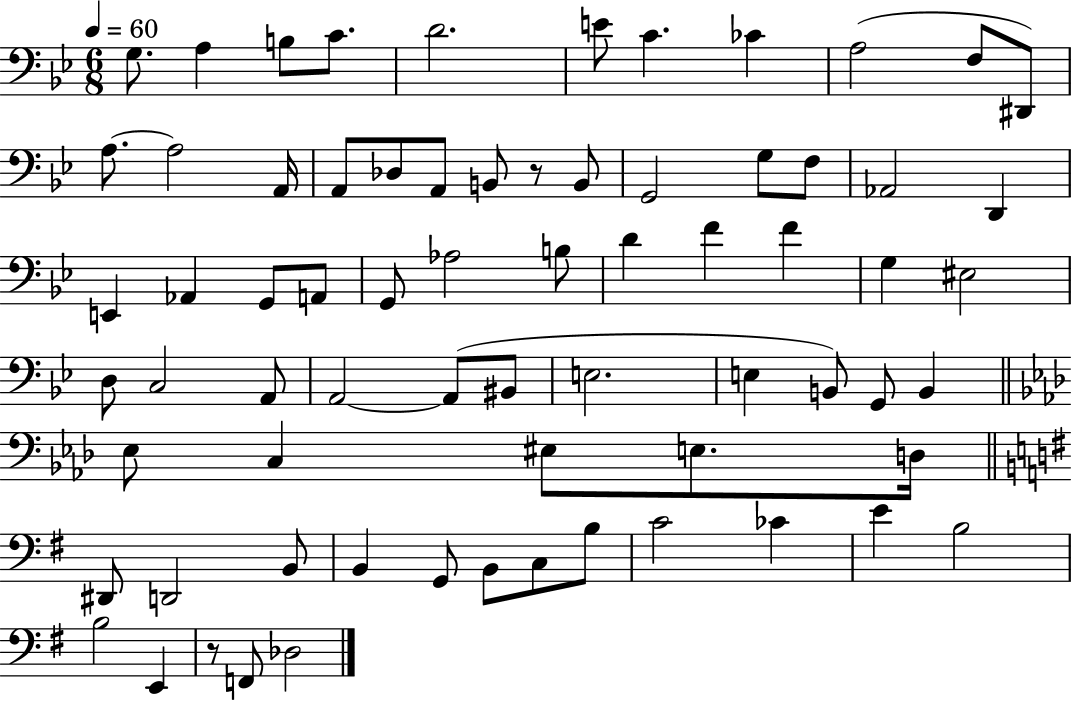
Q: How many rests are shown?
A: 2